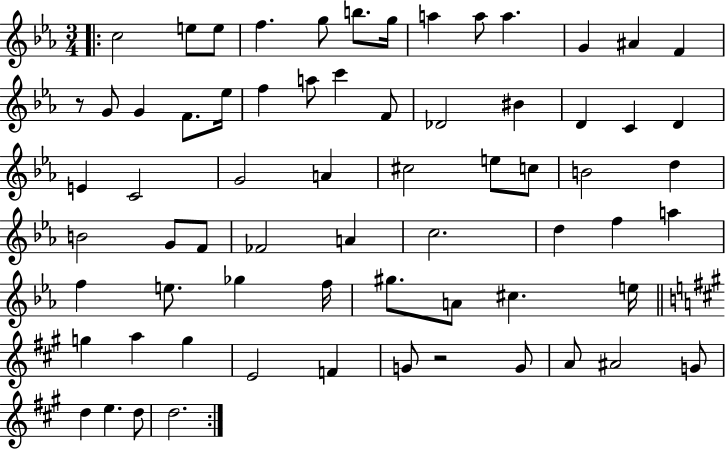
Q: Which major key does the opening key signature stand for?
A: Eb major